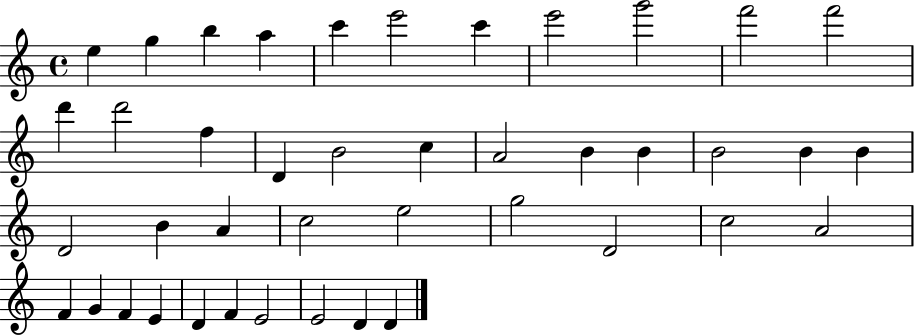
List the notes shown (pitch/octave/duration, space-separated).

E5/q G5/q B5/q A5/q C6/q E6/h C6/q E6/h G6/h F6/h F6/h D6/q D6/h F5/q D4/q B4/h C5/q A4/h B4/q B4/q B4/h B4/q B4/q D4/h B4/q A4/q C5/h E5/h G5/h D4/h C5/h A4/h F4/q G4/q F4/q E4/q D4/q F4/q E4/h E4/h D4/q D4/q